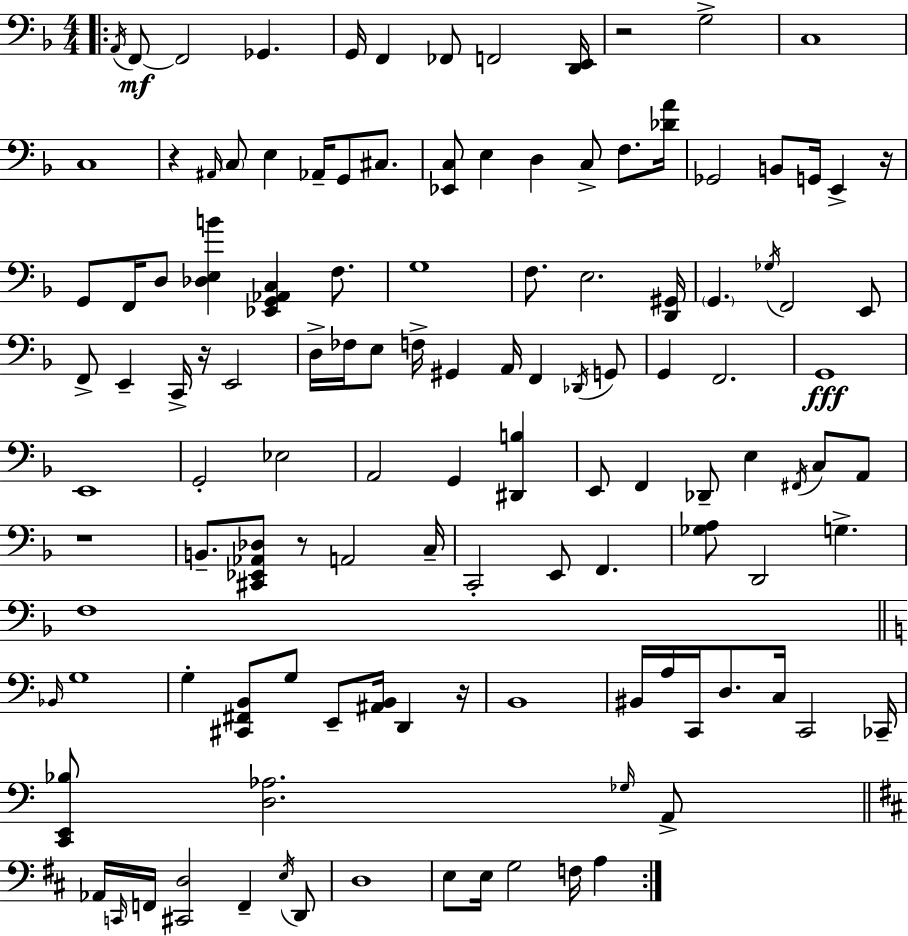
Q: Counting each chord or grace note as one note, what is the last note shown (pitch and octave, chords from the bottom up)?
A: A3